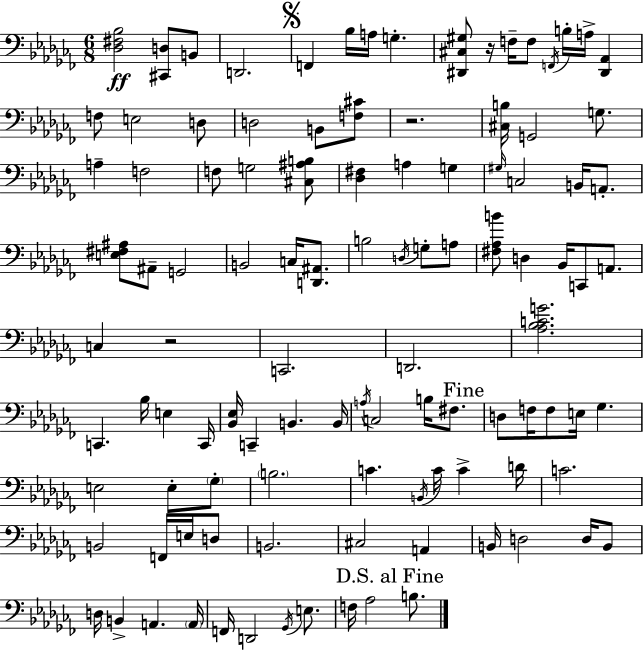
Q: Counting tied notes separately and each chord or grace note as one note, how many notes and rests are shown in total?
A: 107